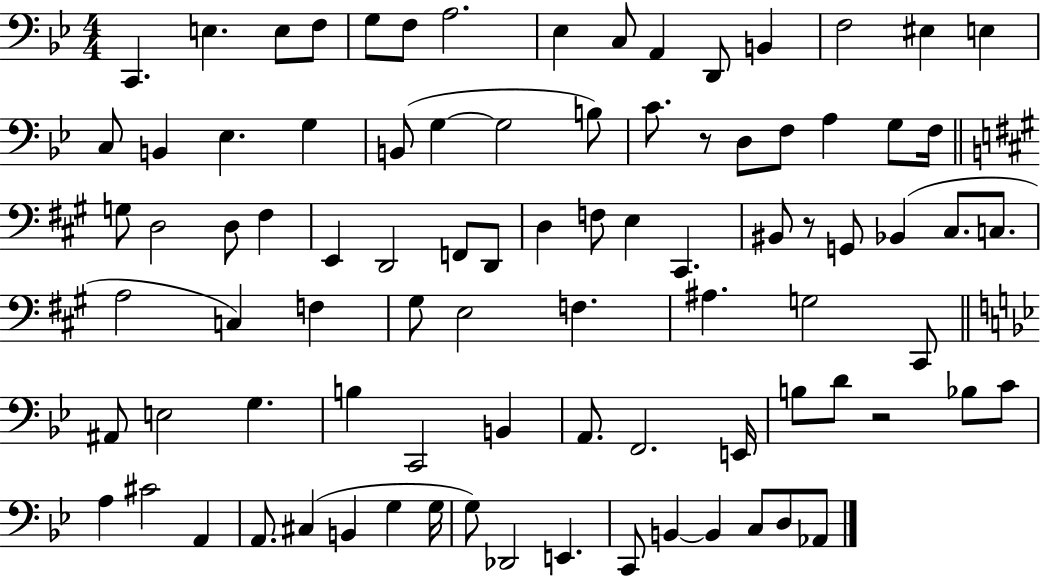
{
  \clef bass
  \numericTimeSignature
  \time 4/4
  \key bes \major
  c,4. e4. e8 f8 | g8 f8 a2. | ees4 c8 a,4 d,8 b,4 | f2 eis4 e4 | \break c8 b,4 ees4. g4 | b,8( g4~ g2 b8) | c'8. r8 d8 f8 a4 g8 f16 | \bar "||" \break \key a \major g8 d2 d8 fis4 | e,4 d,2 f,8 d,8 | d4 f8 e4 cis,4. | bis,8 r8 g,8 bes,4( cis8. c8. | \break a2 c4) f4 | gis8 e2 f4. | ais4. g2 cis,8 | \bar "||" \break \key bes \major ais,8 e2 g4. | b4 c,2 b,4 | a,8. f,2. e,16 | b8 d'8 r2 bes8 c'8 | \break a4 cis'2 a,4 | a,8. cis4( b,4 g4 g16 | g8) des,2 e,4. | c,8 b,4~ b,4 c8 d8 aes,8 | \break \bar "|."
}